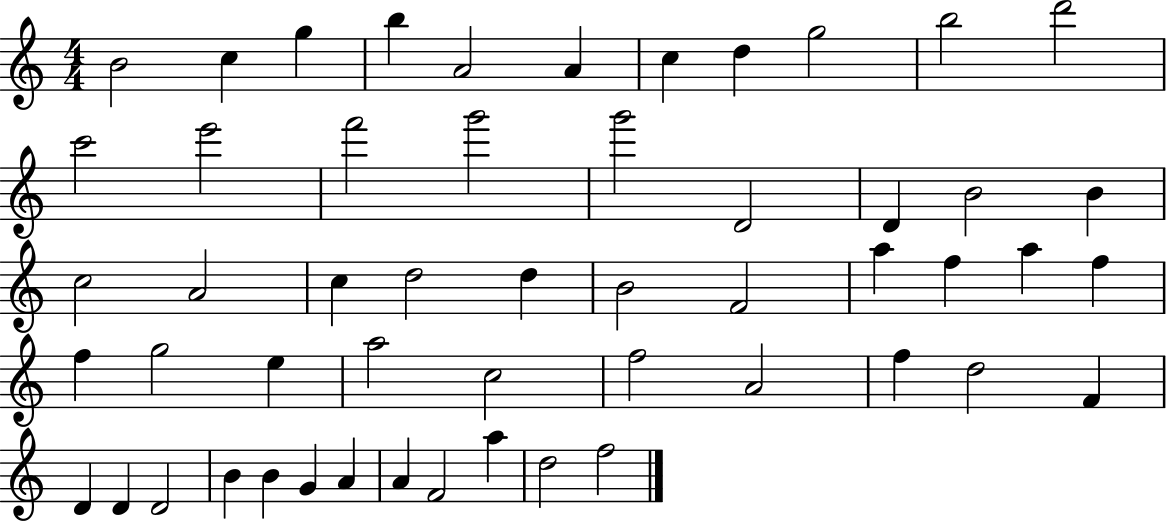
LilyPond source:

{
  \clef treble
  \numericTimeSignature
  \time 4/4
  \key c \major
  b'2 c''4 g''4 | b''4 a'2 a'4 | c''4 d''4 g''2 | b''2 d'''2 | \break c'''2 e'''2 | f'''2 g'''2 | g'''2 d'2 | d'4 b'2 b'4 | \break c''2 a'2 | c''4 d''2 d''4 | b'2 f'2 | a''4 f''4 a''4 f''4 | \break f''4 g''2 e''4 | a''2 c''2 | f''2 a'2 | f''4 d''2 f'4 | \break d'4 d'4 d'2 | b'4 b'4 g'4 a'4 | a'4 f'2 a''4 | d''2 f''2 | \break \bar "|."
}